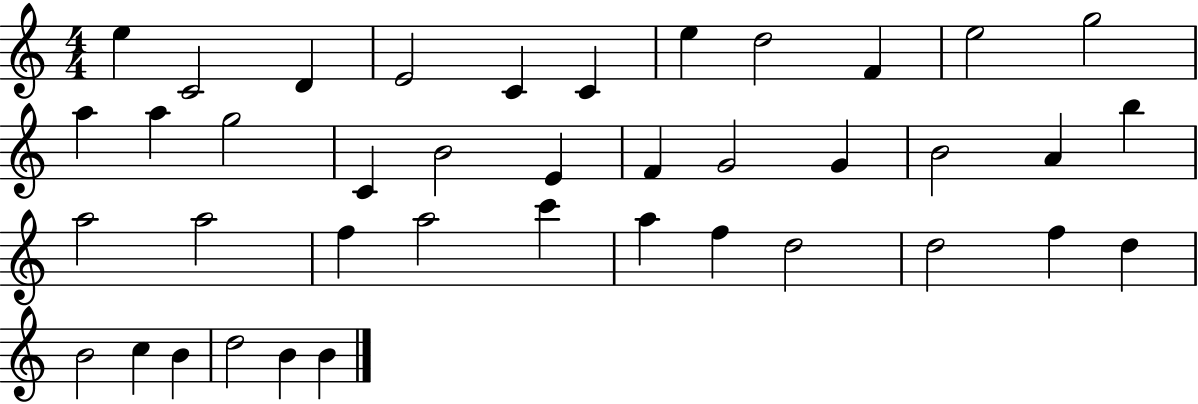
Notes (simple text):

E5/q C4/h D4/q E4/h C4/q C4/q E5/q D5/h F4/q E5/h G5/h A5/q A5/q G5/h C4/q B4/h E4/q F4/q G4/h G4/q B4/h A4/q B5/q A5/h A5/h F5/q A5/h C6/q A5/q F5/q D5/h D5/h F5/q D5/q B4/h C5/q B4/q D5/h B4/q B4/q